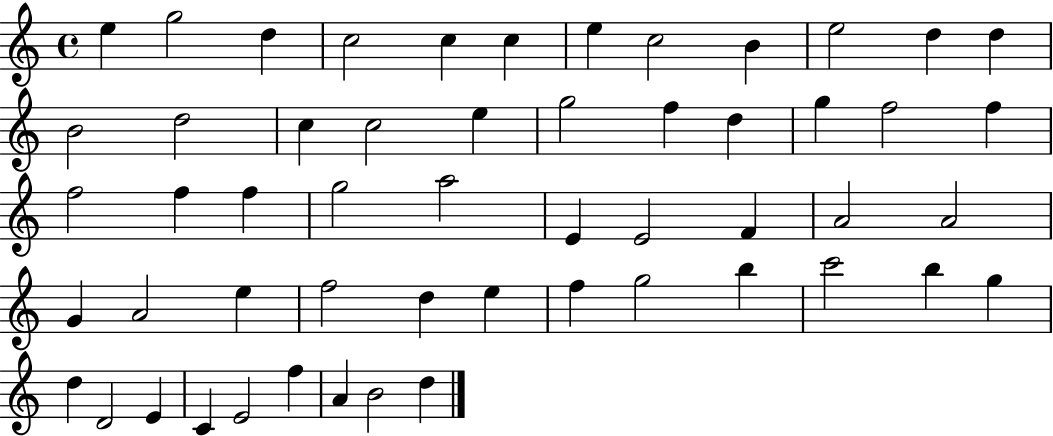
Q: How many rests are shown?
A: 0